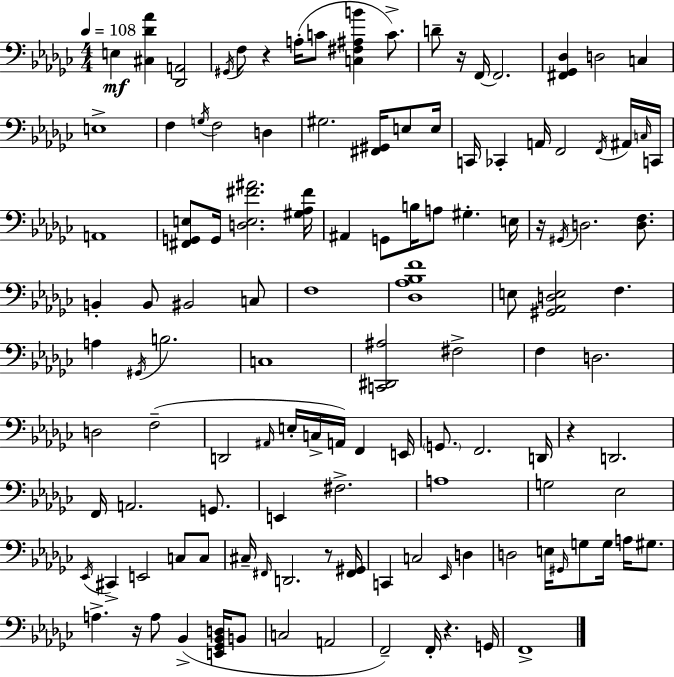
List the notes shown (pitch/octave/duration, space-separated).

E3/q [C#3,Db4,Ab4]/q [Db2,A2]/h {G#2/s} F3/e R/q A3/s C4/e [C3,F#3,A#3,B4]/q C4/e. D4/e R/s F2/s F2/h. [F#2,Gb2,Db3]/q D3/h C3/q E3/w F3/q {G3/s} F3/h D3/q G#3/h. [F#2,G#2]/s E3/e E3/s C2/s Cb2/q A2/s F2/h {F2/s} A#2/s {C3/s} C2/s A2/w [F#2,G2,E3]/e G2/s [D3,E3,F#4,A#4]/h. [G#3,Ab3,F#4]/s A#2/q G2/e B3/s A3/e G#3/q. E3/s R/s {G#2/s} D3/h. [D3,F3]/e. B2/q B2/e B#2/h C3/e F3/w [Db3,Ab3,Bb3,F4]/w E3/e [G#2,Ab2,D3,E3]/h F3/q. A3/q {G#2/s} B3/h. C3/w [C2,D#2,A#3]/h F#3/h F3/q D3/h. D3/h F3/h D2/h {A#2/s} E3/s C3/s A2/s F2/q E2/s G2/e. F2/h. D2/s R/q D2/h. F2/s A2/h. G2/e. E2/q F#3/h. A3/w G3/h Eb3/h {Eb2/s} C#2/q E2/h C3/e C3/e C#3/s {F#2/s} D2/h. R/e [F#2,G#2]/s C2/q C3/h {Eb2/s} D3/q D3/h E3/s {G#2/s} G3/e G3/s A3/s G#3/e. A3/q. R/s A3/e Bb2/q [E2,Gb2,Bb2,D3]/s B2/e C3/h A2/h F2/h F2/s R/q. G2/s F2/w